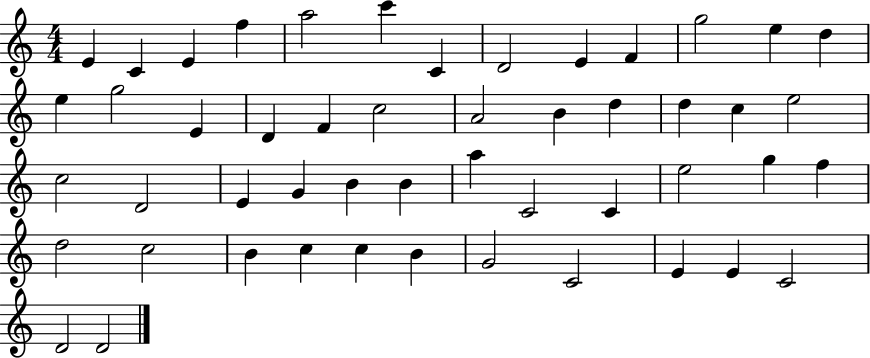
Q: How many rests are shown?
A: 0